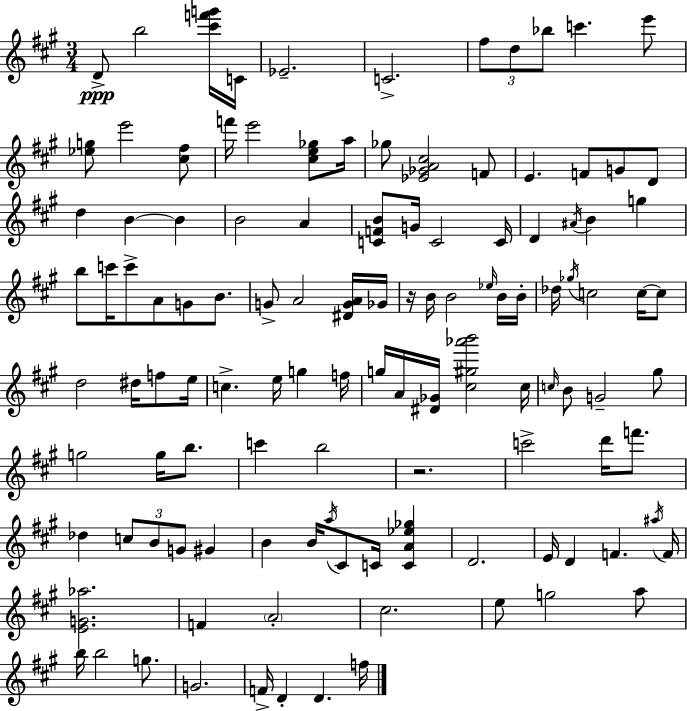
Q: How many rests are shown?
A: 2